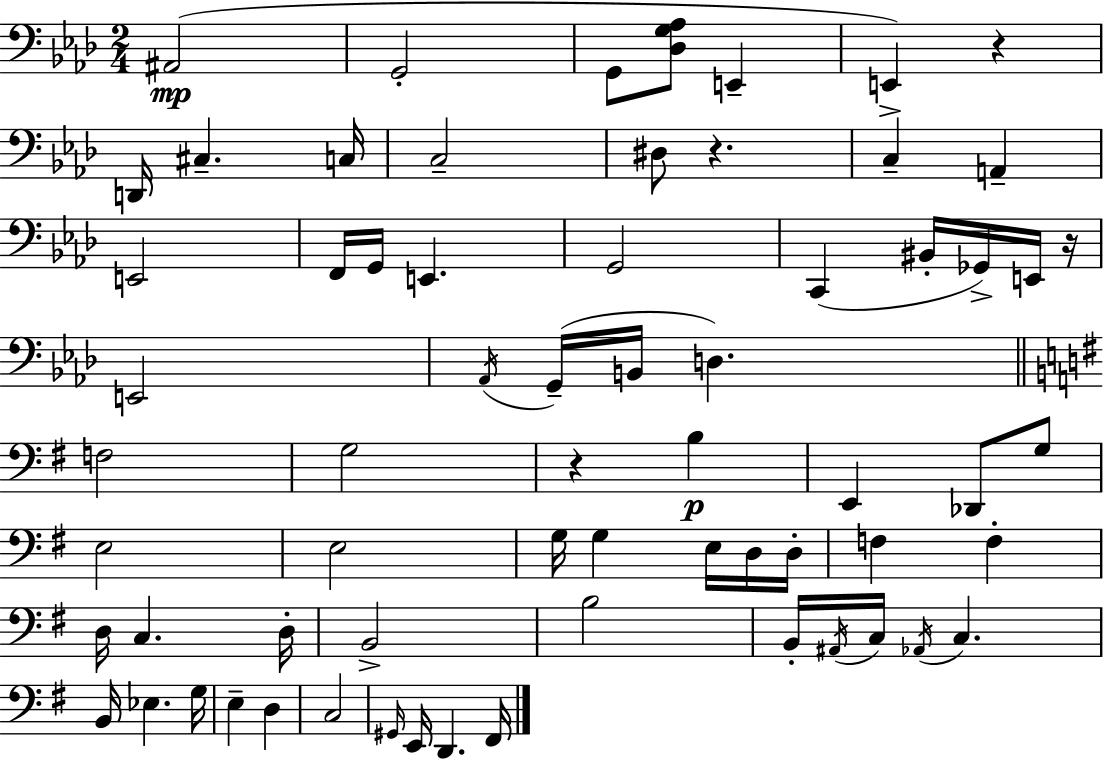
X:1
T:
M:2/4
L:1/8
K:Ab clef=bass
(!mp!^A,,4 | .G,,4 | G,, [D,G,A,] !tenuto!=E,,2 | !accent!=E,,2) z2 |
=D,,/2 !tenuto!^C,3 =C,/2 | !tenuto!C,4 | ^D, z3 | !tenuto!C,2 !tenuto!=A,,2 |
=E,,4 | F,,/2 G,,/2 =E,,3 | G,,4 | (C,,2 .^B,,/2 !accent!_G,,/2) =E,,/2 z/2 |
=E,,4 | {/A,,/2} (!tenuto!G,,/2 =B,,/2 =D,3) ||
K:Em clef=bass
=F,4 | G,4 | z2 !p!B,2 | E,,2 _D,, G, |
E,4 | E,4 | G,/2 G,2 E,/2 D,/2 .D,/2 | =F,2 .=F,2 |
D,/2 C,3 .D,/2 | !accent!B,,4 | B,4 | .B,,/2 {/^A,,/2} C,/2 {/_A,,/2} C,3 |
B,,/2 _E,3 G,/2 | !tenuto!E,2 D,2 | C,4 | {^G,,/2} E,,/2 D,,3 F,,/2 |]